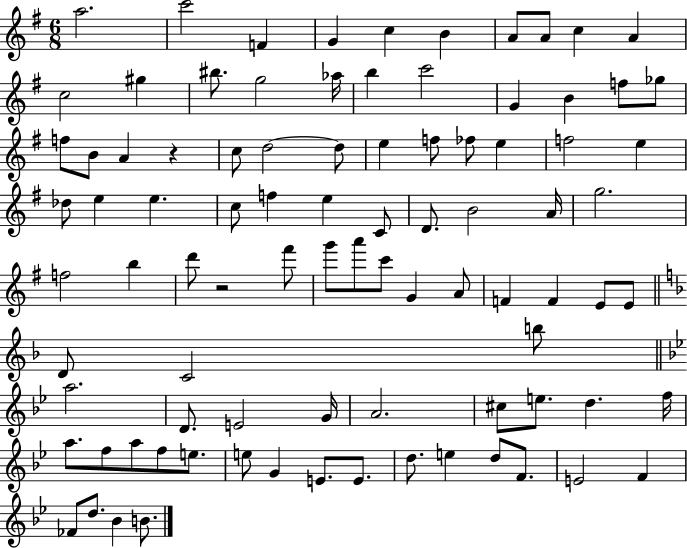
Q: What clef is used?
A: treble